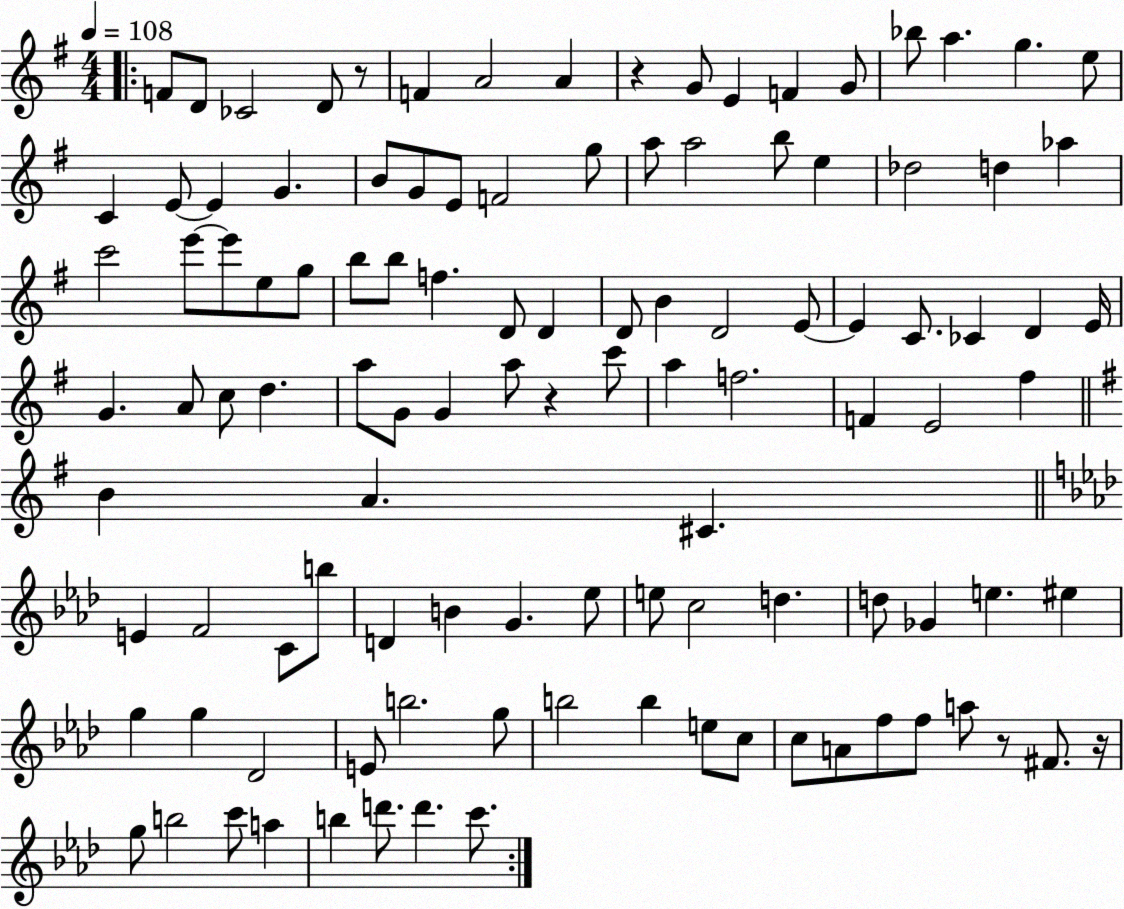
X:1
T:
M:4/4
L:1/8
Q:1/4=108
K:G
|: =F D _C4 D z | =F2 A4 A2 | z2 G E2 =F2 G | _b a3 g3 e |
C2 E- E2 G3 | B G E =F4 g | a a4 b e2 | _d4 =d2 _a2 |
c'4 e'- e' e g | b b =f3 D D2 | D B2 D4 E- | E2 C3/2 _C2 D2 E/2 |
G3 A c d3 | a G G2 a z2 c' | a2 =f6 | =F2 E4 ^f2 ||
K:G
B2 A3 ^C3 ||
K:Fm
=E2 F4 C =b | =D2 =B2 G3 e | =e c4 =d3 | =d _G2 =e3 ^e2 |
g2 g2 D4 | =E =b6 g | =b4 =b2 =e c | c =A f f =a z ^F3/2 z/2 |
g =b4 c' =a2 | =b2 =d'3/2 =d'3 c'3/2 :|